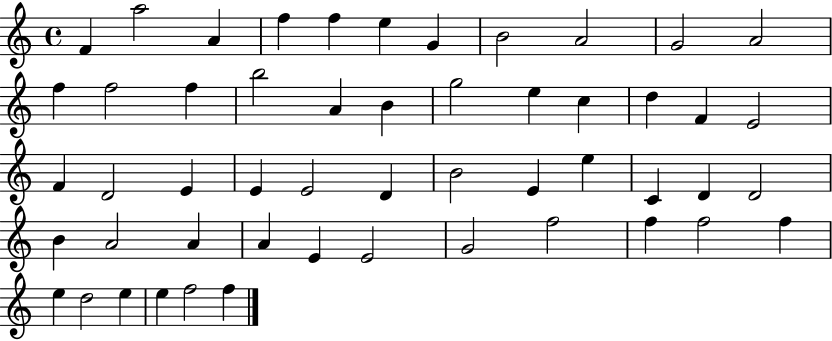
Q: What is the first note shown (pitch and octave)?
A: F4